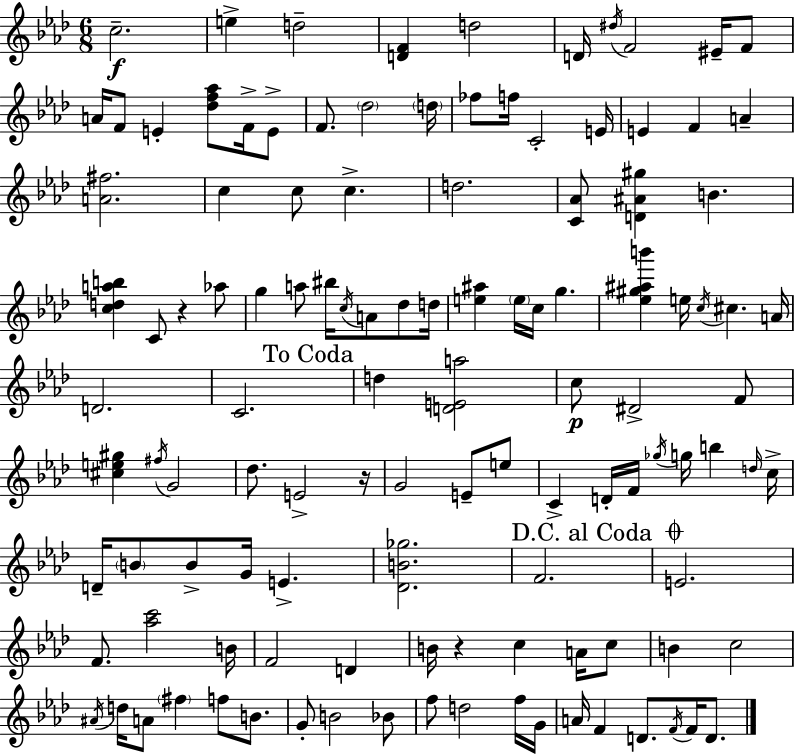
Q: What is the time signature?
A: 6/8